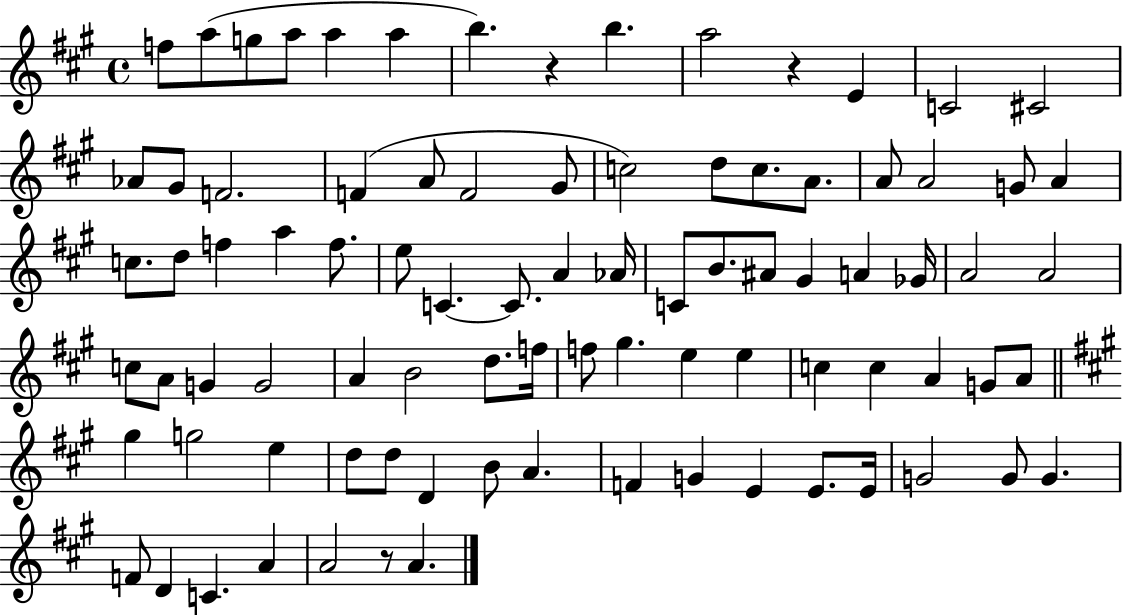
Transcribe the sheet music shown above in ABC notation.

X:1
T:
M:C
L:1/8
K:A
=f (a =g a a2 a2 | b3) z2 b3 | a4 z2 E2 | =C4 ^C4 |
_A G =F6 | (=F2 A =F4 G | =c4) d =c3/2 A3/2 | A A4 =G A2 |
=c3/2 d =f2 a2 =f3/2 | e =C3- =C3/2 A2 _A/2 | =C B3/2 ^A G2 =A2 _G/2 | A4 A4 |
=c A =G2 =G4 | A2 B4 d3/2 =f/2 | =f g3 e2 e2 | =c2 =c2 A2 =G A ||
K:A
g2 =g4 e2 | d d D2 B A3 | =F2 =G2 E2 E3/2 E/2 | =G4 =G =G3 |
=F D2 =C3 A2 | A4 z A3 |]